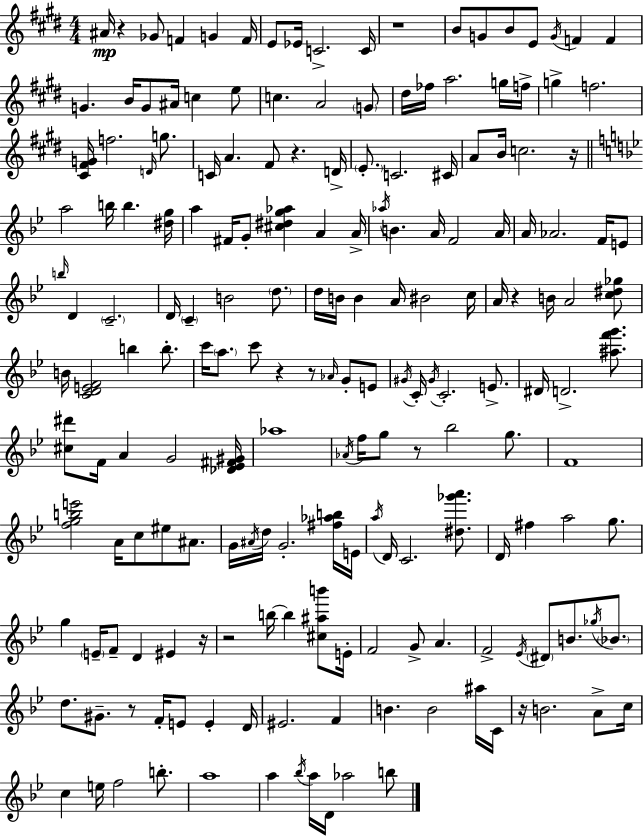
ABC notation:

X:1
T:
M:4/4
L:1/8
K:E
!mp!^A/2 z2 _G =F2 =G2 =F/2 | E _E/2 !accent!=C6 =C/2 | z8 | B =G B E {/=G/2} =F2 =F2 |
=G3 B/2 =G ^A/2 =c2 e | =c3 A4 =G | d/2 _f/2 a6 =g/2 !accent!=f/2 | !accent!=g2 =f6 |
[CF=G]/2 =f6 {=D/2} =g3/2 | =C/2 A3 F z3 !accent!=D/2 | .E3/2 =C6 ^C/2 | A B/2 =c6 z/2 ||
K:Bb
a4 =b/2 =b3 [^dg]/2 | a2 ^F/2 .G [^c^dg_a]2 =A2 !accent!=A/2 | {/_a/2} =B3 =A/2 F4 =A/2 | A/2 _A6 F/2 =E |
{=b/2} D2 !tenuto!C6 | D/2 !tenuto!C2 =B4 d3/2 | d/2 =B/2 =B2 A/2 ^B4 c/2 | A/2 z2 =B/2 A4 [c^d_g] |
=B/2 [CD=EF]4 =b2 .=b3/2 | c'/2 a3/2 c' z2 z {_A/2} .G =E | {/^G/2} .C/2 {/^G/2} .C6 !accent!=E3/2 | ^D/2 !accent!=D6 [^af'g']3/2 |
[^c^d'] F/2 A2 G4 [_DE^F^G]/2 | _a8 | {/_A/2} f/2 g z b4 g3/2 | F8 |
[fg=b=e']4 A/2 c ^e ^A3/2 | G/2 {/^A/2} d/2 .G6 [^f_a=b]/2 =E/2 | {/a/2} D/2 C6 [^d_g'a']3/2 | D/2 ^f2 a4 g3/2 |
g2 !tenuto!=E/2 !tenuto!F D2 ^E2 z/2 | z4 =b/2- =b2 [^c^a=b'] .=E/2 | F4 !accent!G A3 | !accent!F4 {/E/2} ^D =B3/2 {/_g/2} _B3/2 |
d3/2 !tenuto!^G3/2 z .F/2 =E .=E2 D/2 | ^E6 F2 | =B3 =B4 ^a/2 C/2 | z/2 =B6 !accent!A c/2 |
c2 =e/2 f4 .=b3/2 | a8 | a2 {/b/2} a/2 D/2 _a4 =b |]